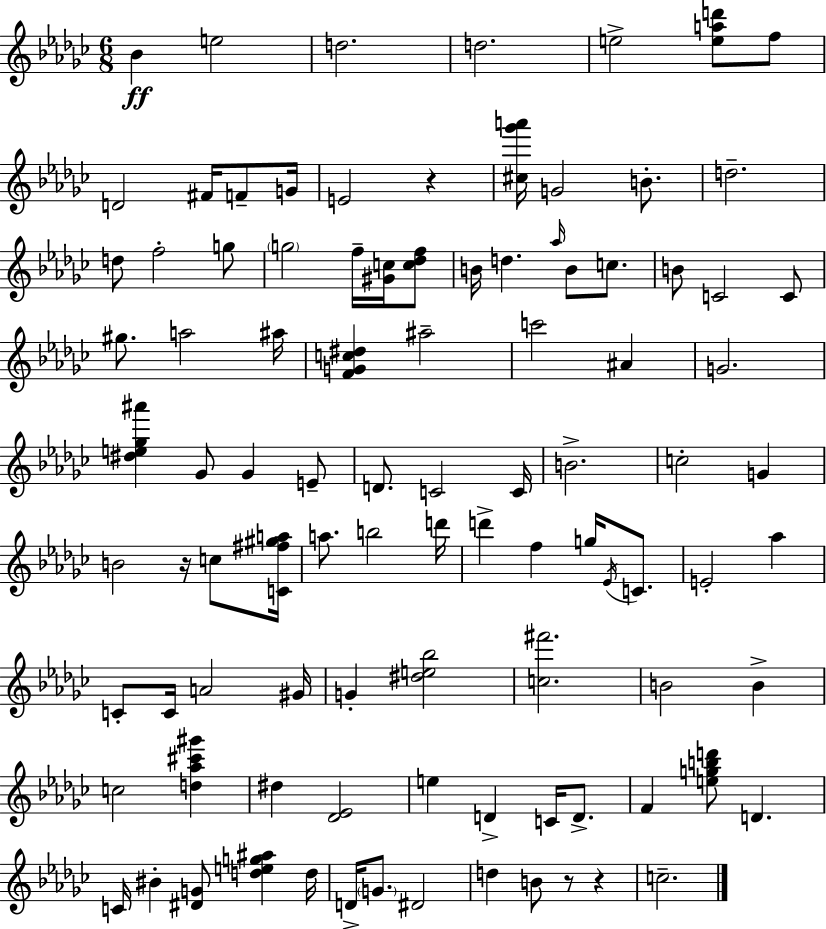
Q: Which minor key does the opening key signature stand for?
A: Eb minor